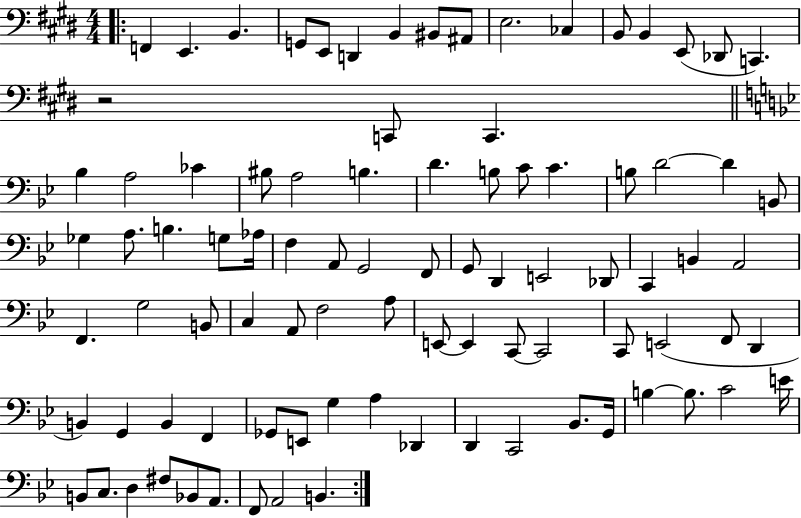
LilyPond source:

{
  \clef bass
  \numericTimeSignature
  \time 4/4
  \key e \major
  \repeat volta 2 { \bar ".|:" f,4 e,4. b,4. | g,8 e,8 d,4 b,4 bis,8 ais,8 | e2. ces4 | b,8 b,4 e,8( des,8 c,4.) | \break r2 c,8 c,4. | \bar "||" \break \key bes \major bes4 a2 ces'4 | bis8 a2 b4. | d'4. b8 c'8 c'4. | b8 d'2~ d'4 b,8 | \break ges4 a8. b4. g8 aes16 | f4 a,8 g,2 f,8 | g,8 d,4 e,2 des,8 | c,4 b,4 a,2 | \break f,4. g2 b,8 | c4 a,8 f2 a8 | e,8~ e,4 c,8~ c,2 | c,8 e,2( f,8 d,4 | \break b,4) g,4 b,4 f,4 | ges,8 e,8 g4 a4 des,4 | d,4 c,2 bes,8. g,16 | b4~ b8. c'2 e'16 | \break b,8 c8. d4 fis8 bes,8 a,8. | f,8 a,2 b,4. | }
}